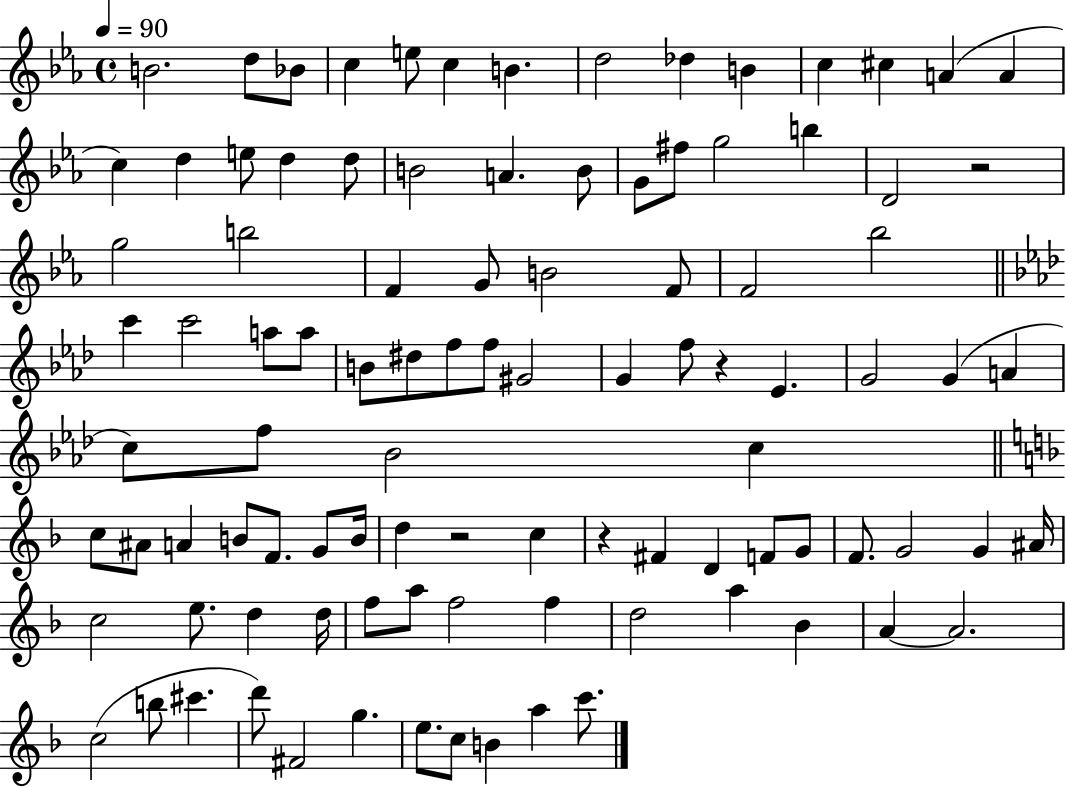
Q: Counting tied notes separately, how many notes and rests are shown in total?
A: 99